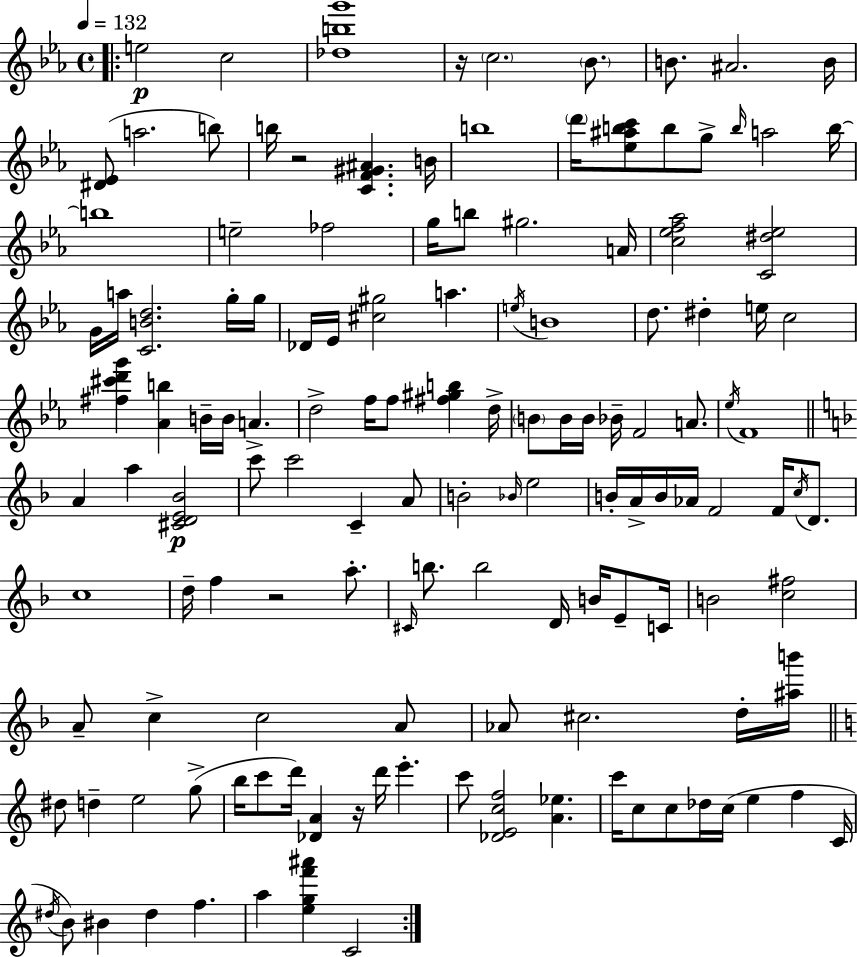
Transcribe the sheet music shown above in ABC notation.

X:1
T:
M:C
L:1/8
Q:1/4=132
K:Cm
|: !p!=e4 c4 | [_d=bg']8 | z/2 c6 B3/2 | =B3/2 ^A6 =B/2 |
([^DE] =a6 =b) | =b/2 z4 [CF^G^A]3 =B/2 | =b8 | d'/2 [e^a=bc'] =b !accent!g {=b/2} =a4 =b/2- |
=b8 | !tenuto!=e4 _f4 | g/2 =b ^g6 =A/2 | [cefa]4 [C^de]4 |
G/2 =a/2 [C=Bd]6 .g/2 g/2 | _D/2 E/2 [^c^g]4 =a3 | {/=e/2} =B8 | d3/2 .^d2 =e/2 c4 |
[^f^c'd'g']2 [A=b]2 !tenuto!=B/2 =B/2 !accent!=A3 | !accent!d4 f/2 f [^f^g=b]2 !accent!d/2 | =B =B/2 =B/2 !tenuto!_B/2 F4 =A3/2 | {/e/2} F8 ||
K:Dm
A2 a2 !p![^CDEB]4 | c' c'4 !tenuto!C2 A | .=B4 {_B/2} e4 | .=B/2 !accent!A/2 =B/2 _A/2 F4 F/2 {/c/2} D3/2 |
c8 | !tenuto!d/2 f2 z4 .a3/2 | {^C/2} =b3/2 =b4 D/2 =B/2 !tenuto!E =C/2 | =B4 [c^f]4 |
!tenuto!A !accent!c2 c4 A | _A ^c6 .d/2 [^a=b']/2 ||
K:Am
^d !tenuto!=d2 e4 (!accent!g | b/2 c' d'/2) [_DA]2 z/2 =d'/2 .e'3 | c' [_DEcf]4 [A_e]3 | c'/2 c c _d/2 (c/2 e2 f2 C/2 |
{/^d/2} B) ^B2 ^d2 f3 | a2 [egf'^a']2 C4 :|